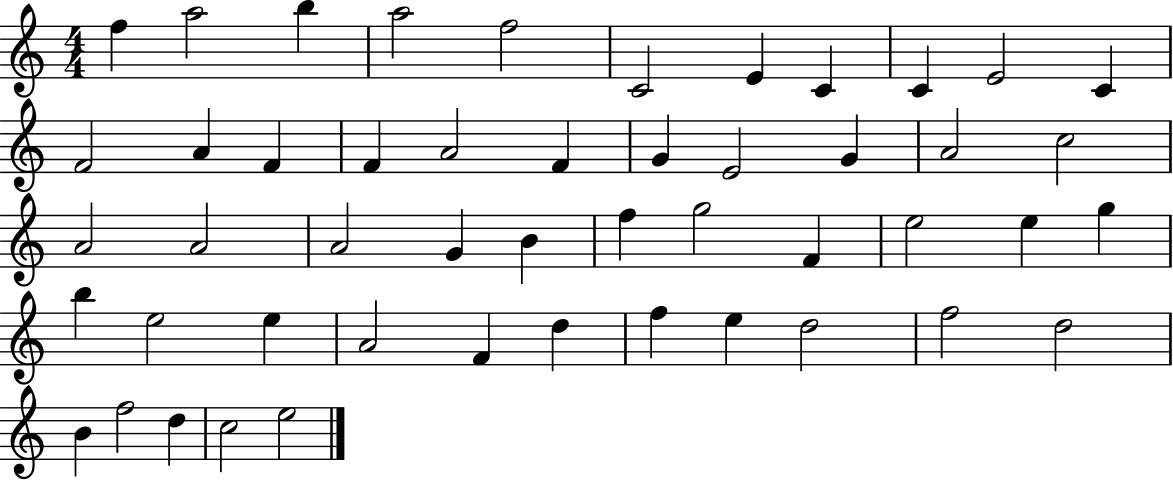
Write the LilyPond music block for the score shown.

{
  \clef treble
  \numericTimeSignature
  \time 4/4
  \key c \major
  f''4 a''2 b''4 | a''2 f''2 | c'2 e'4 c'4 | c'4 e'2 c'4 | \break f'2 a'4 f'4 | f'4 a'2 f'4 | g'4 e'2 g'4 | a'2 c''2 | \break a'2 a'2 | a'2 g'4 b'4 | f''4 g''2 f'4 | e''2 e''4 g''4 | \break b''4 e''2 e''4 | a'2 f'4 d''4 | f''4 e''4 d''2 | f''2 d''2 | \break b'4 f''2 d''4 | c''2 e''2 | \bar "|."
}